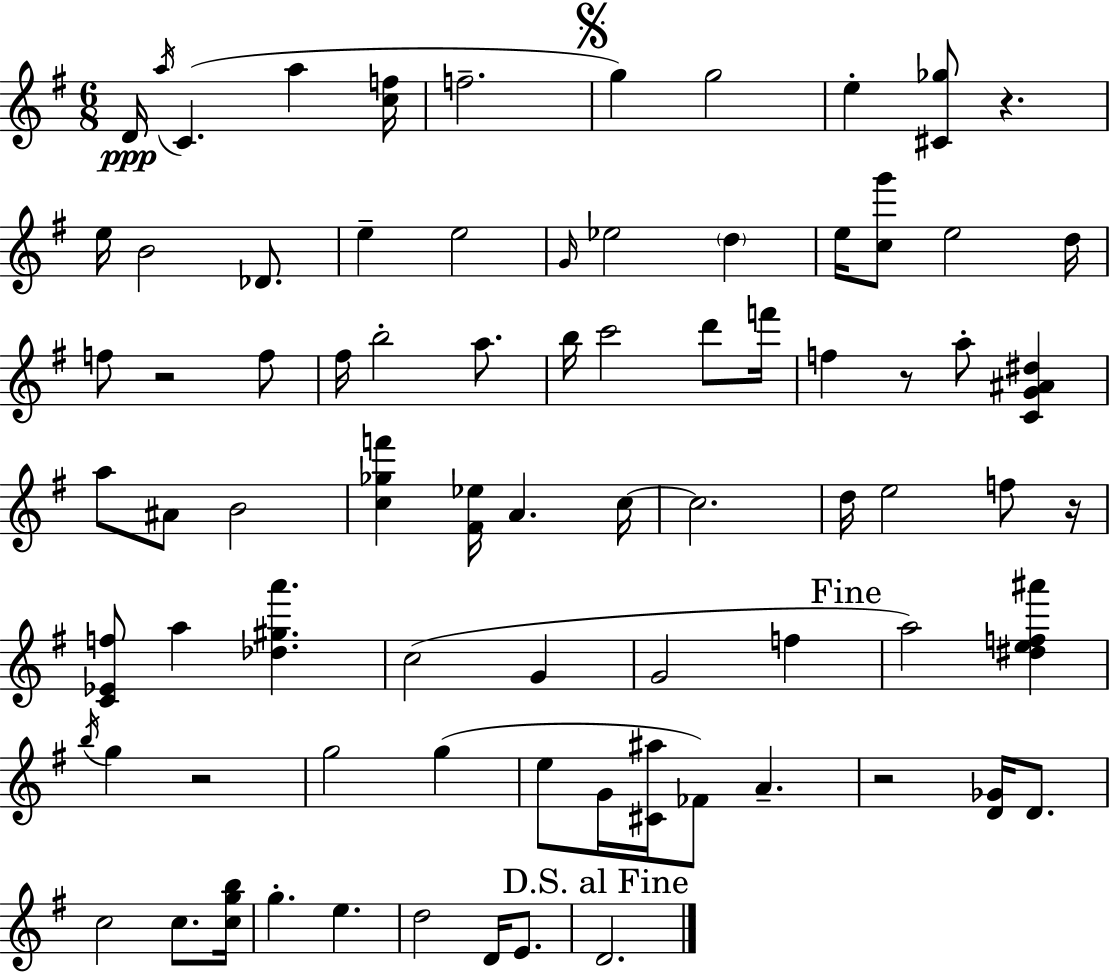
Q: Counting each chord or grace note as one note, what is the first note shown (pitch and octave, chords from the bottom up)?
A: D4